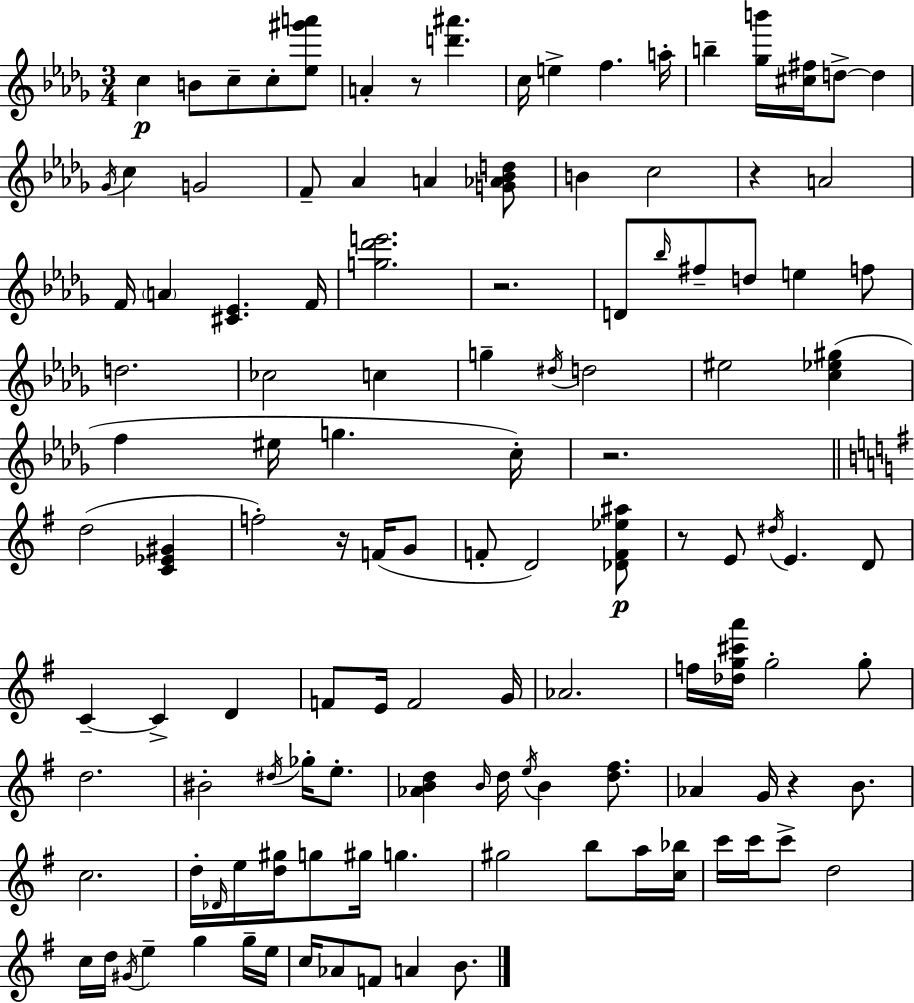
{
  \clef treble
  \numericTimeSignature
  \time 3/4
  \key bes \minor
  c''4\p b'8 c''8-- c''8-. <ees'' gis''' a'''>8 | a'4-. r8 <d''' ais'''>4. | c''16 e''4-> f''4. a''16-. | b''4-- <ges'' b'''>16 <cis'' fis''>16 d''8->~ d''4 | \break \acciaccatura { ges'16 } c''4 g'2 | f'8-- aes'4 a'4 <g' aes' bes' d''>8 | b'4 c''2 | r4 a'2 | \break f'16 \parenthesize a'4 <cis' ees'>4. f'16 | <g'' des''' e'''>2. | r2. | d'8 \grace { bes''16 } fis''8-- d''8 e''4 f''8 | \break d''2. | ces''2 c''4 | g''4-- \acciaccatura { dis''16 } d''2 | eis''2 <c'' ees'' gis''>4( | \break f''4 eis''16 g''4. c''16-.) | r2. | \bar "||" \break \key g \major d''2( <c' ees' gis'>4 | f''2-.) r16 f'16( g'8 | f'8-. d'2) <des' f' ees'' ais''>8\p | r8 e'8 \acciaccatura { dis''16 } e'4. d'8 | \break c'4--~ c'4-> d'4 | f'8 e'16 f'2 g'16 | aes'2. | f''16 <des'' g'' cis''' a'''>16 g''2-. g''8-. | \break d''2. | bis'2-. \acciaccatura { dis''16 } ges''16-. e''8.-. | <aes' b' d''>4 \grace { b'16 } d''16 \acciaccatura { e''16 } b'4 <d'' fis''>8. | aes'4 g'16 r4 b'8. | \break c''2. | d''16-. \grace { des'16 } e''16 <d'' gis''>16 g''8 gis''16 g''4. | gis''2 b''8 a''16 <c'' bes''>16 | c'''16 c'''16 c'''8-> d''2 | \break c''16 d''16 \acciaccatura { gis'16 } e''4-- g''4 g''16-- e''16 | c''16 aes'8 f'8 a'4 b'8. | \bar "|."
}